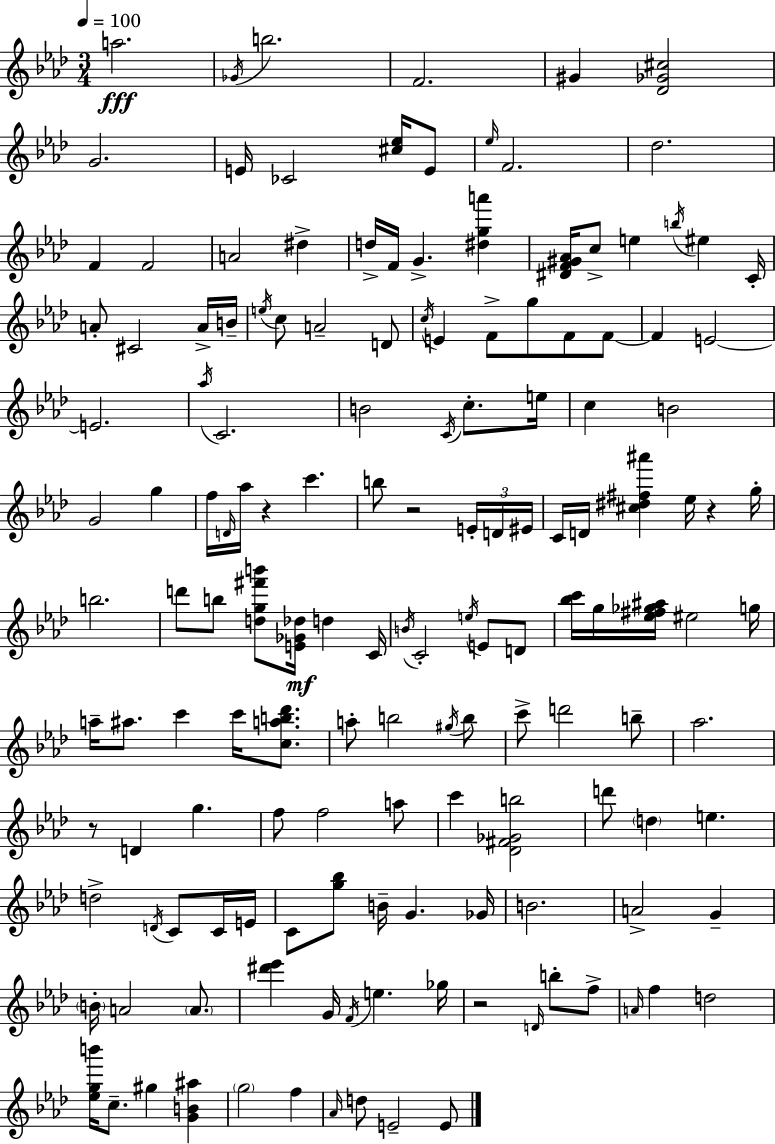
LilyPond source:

{
  \clef treble
  \numericTimeSignature
  \time 3/4
  \key aes \major
  \tempo 4 = 100
  a''2.\fff | \acciaccatura { ges'16 } b''2. | f'2. | gis'4 <des' ges' cis''>2 | \break g'2. | e'16 ces'2 <cis'' ees''>16 e'8 | \grace { ees''16 } f'2. | des''2. | \break f'4 f'2 | a'2 dis''4-> | d''16-> f'16 g'4.-> <dis'' g'' a'''>4 | <dis' f' gis' aes'>16 c''8-> e''4 \acciaccatura { b''16 } eis''4 c'16-. | \break a'8-. cis'2 a'16-> b'16-- | \acciaccatura { e''16 } c''8 a'2-- d'8 | \acciaccatura { c''16 } e'4 f'8-> g''8 f'8 f'8~ | f'4 e'2~ | \break e'2. | \acciaccatura { aes''16 } c'2. | b'2 \acciaccatura { c'16 } c''8.-. e''16 | c''4 b'2 | \break g'2 g''4 | f''16 \grace { d'16 } aes''16 r4 c'''4. | b''8 r2 \tuplet 3/2 { e'16-. d'16 eis'16 } | c'16 d'16 <cis'' dis'' fis'' ais'''>4 ees''16 r4 g''16-. | \break b''2. | d'''8 b''8 <d'' g'' fis''' b'''>8 <e' ges' des''>16\mf d''4 c'16 | \acciaccatura { b'16 } c'2-. \acciaccatura { e''16 } e'8 d'8 | <bes'' c'''>16 g''16 <ees'' fis'' ges'' ais''>16 eis''2 g''16 | \break a''16-- ais''8. c'''4 c'''16 <c'' a'' b'' des'''>8. | a''8-. b''2 \acciaccatura { gis''16 } b''8 | c'''8-> d'''2 b''8-- | aes''2. | \break r8 d'4 g''4. | f''8 f''2 a''8 | c'''4 <des' fis' ges' b''>2 | d'''8 \parenthesize d''4 e''4. | \break d''2-> \acciaccatura { d'16 } c'8 c'16 e'16 | c'8 <g'' bes''>8 b'16-- g'4. ges'16 | b'2. | a'2-> g'4-- | \break \parenthesize b'16-. a'2 \parenthesize a'8. | <dis''' ees'''>4 g'16 \acciaccatura { f'16 } e''4. ges''16 | r2 \grace { d'16 } b''8-. f''8-> | \grace { a'16 } f''4 d''2 | \break <ees'' g'' b'''>16 c''8.-- gis''4 <g' b' ais''>4 | \parenthesize g''2 f''4 | \grace { aes'16 } d''8 e'2-- e'8 | \bar "|."
}